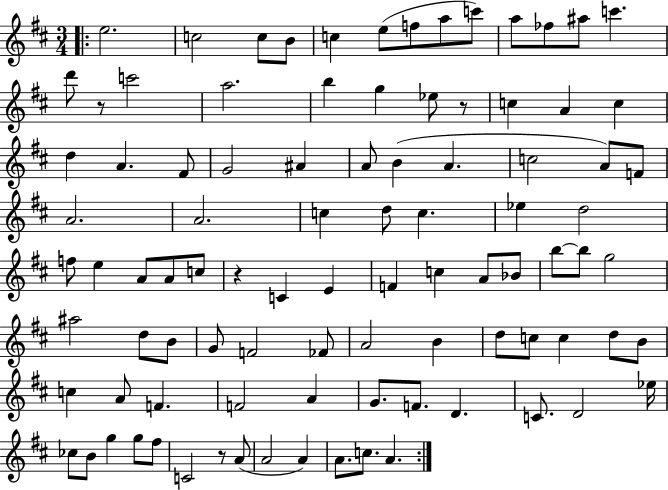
E5/h. C5/h C5/e B4/e C5/q E5/e F5/e A5/e C6/e A5/e Fb5/e A#5/e C6/q. D6/e R/e C6/h A5/h. B5/q G5/q Eb5/e R/e C5/q A4/q C5/q D5/q A4/q. F#4/e G4/h A#4/q A4/e B4/q A4/q. C5/h A4/e F4/e A4/h. A4/h. C5/q D5/e C5/q. Eb5/q D5/h F5/e E5/q A4/e A4/e C5/e R/q C4/q E4/q F4/q C5/q A4/e Bb4/e B5/e B5/e G5/h A#5/h D5/e B4/e G4/e F4/h Fb4/e A4/h B4/q D5/e C5/e C5/q D5/e B4/e C5/q A4/e F4/q. F4/h A4/q G4/e. F4/e. D4/q. C4/e. D4/h Eb5/s Cb5/e B4/e G5/q G5/e F#5/e C4/h R/e A4/e A4/h A4/q A4/e. C5/e. A4/q.